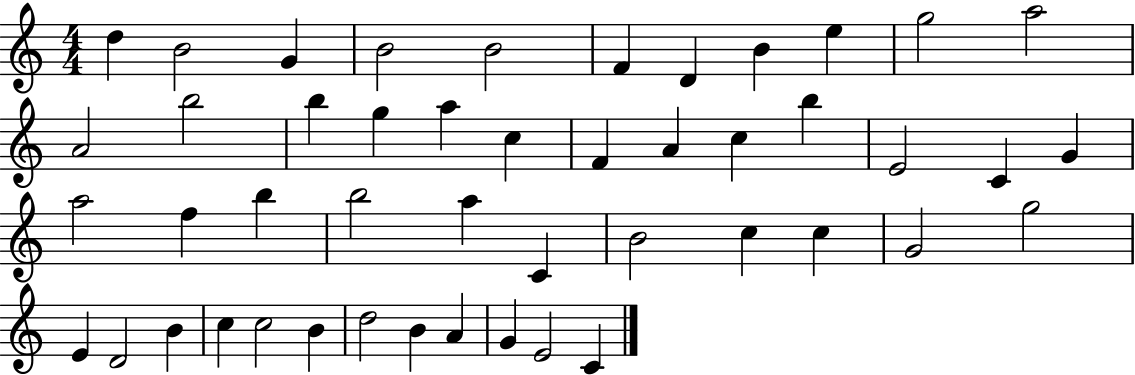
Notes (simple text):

D5/q B4/h G4/q B4/h B4/h F4/q D4/q B4/q E5/q G5/h A5/h A4/h B5/h B5/q G5/q A5/q C5/q F4/q A4/q C5/q B5/q E4/h C4/q G4/q A5/h F5/q B5/q B5/h A5/q C4/q B4/h C5/q C5/q G4/h G5/h E4/q D4/h B4/q C5/q C5/h B4/q D5/h B4/q A4/q G4/q E4/h C4/q